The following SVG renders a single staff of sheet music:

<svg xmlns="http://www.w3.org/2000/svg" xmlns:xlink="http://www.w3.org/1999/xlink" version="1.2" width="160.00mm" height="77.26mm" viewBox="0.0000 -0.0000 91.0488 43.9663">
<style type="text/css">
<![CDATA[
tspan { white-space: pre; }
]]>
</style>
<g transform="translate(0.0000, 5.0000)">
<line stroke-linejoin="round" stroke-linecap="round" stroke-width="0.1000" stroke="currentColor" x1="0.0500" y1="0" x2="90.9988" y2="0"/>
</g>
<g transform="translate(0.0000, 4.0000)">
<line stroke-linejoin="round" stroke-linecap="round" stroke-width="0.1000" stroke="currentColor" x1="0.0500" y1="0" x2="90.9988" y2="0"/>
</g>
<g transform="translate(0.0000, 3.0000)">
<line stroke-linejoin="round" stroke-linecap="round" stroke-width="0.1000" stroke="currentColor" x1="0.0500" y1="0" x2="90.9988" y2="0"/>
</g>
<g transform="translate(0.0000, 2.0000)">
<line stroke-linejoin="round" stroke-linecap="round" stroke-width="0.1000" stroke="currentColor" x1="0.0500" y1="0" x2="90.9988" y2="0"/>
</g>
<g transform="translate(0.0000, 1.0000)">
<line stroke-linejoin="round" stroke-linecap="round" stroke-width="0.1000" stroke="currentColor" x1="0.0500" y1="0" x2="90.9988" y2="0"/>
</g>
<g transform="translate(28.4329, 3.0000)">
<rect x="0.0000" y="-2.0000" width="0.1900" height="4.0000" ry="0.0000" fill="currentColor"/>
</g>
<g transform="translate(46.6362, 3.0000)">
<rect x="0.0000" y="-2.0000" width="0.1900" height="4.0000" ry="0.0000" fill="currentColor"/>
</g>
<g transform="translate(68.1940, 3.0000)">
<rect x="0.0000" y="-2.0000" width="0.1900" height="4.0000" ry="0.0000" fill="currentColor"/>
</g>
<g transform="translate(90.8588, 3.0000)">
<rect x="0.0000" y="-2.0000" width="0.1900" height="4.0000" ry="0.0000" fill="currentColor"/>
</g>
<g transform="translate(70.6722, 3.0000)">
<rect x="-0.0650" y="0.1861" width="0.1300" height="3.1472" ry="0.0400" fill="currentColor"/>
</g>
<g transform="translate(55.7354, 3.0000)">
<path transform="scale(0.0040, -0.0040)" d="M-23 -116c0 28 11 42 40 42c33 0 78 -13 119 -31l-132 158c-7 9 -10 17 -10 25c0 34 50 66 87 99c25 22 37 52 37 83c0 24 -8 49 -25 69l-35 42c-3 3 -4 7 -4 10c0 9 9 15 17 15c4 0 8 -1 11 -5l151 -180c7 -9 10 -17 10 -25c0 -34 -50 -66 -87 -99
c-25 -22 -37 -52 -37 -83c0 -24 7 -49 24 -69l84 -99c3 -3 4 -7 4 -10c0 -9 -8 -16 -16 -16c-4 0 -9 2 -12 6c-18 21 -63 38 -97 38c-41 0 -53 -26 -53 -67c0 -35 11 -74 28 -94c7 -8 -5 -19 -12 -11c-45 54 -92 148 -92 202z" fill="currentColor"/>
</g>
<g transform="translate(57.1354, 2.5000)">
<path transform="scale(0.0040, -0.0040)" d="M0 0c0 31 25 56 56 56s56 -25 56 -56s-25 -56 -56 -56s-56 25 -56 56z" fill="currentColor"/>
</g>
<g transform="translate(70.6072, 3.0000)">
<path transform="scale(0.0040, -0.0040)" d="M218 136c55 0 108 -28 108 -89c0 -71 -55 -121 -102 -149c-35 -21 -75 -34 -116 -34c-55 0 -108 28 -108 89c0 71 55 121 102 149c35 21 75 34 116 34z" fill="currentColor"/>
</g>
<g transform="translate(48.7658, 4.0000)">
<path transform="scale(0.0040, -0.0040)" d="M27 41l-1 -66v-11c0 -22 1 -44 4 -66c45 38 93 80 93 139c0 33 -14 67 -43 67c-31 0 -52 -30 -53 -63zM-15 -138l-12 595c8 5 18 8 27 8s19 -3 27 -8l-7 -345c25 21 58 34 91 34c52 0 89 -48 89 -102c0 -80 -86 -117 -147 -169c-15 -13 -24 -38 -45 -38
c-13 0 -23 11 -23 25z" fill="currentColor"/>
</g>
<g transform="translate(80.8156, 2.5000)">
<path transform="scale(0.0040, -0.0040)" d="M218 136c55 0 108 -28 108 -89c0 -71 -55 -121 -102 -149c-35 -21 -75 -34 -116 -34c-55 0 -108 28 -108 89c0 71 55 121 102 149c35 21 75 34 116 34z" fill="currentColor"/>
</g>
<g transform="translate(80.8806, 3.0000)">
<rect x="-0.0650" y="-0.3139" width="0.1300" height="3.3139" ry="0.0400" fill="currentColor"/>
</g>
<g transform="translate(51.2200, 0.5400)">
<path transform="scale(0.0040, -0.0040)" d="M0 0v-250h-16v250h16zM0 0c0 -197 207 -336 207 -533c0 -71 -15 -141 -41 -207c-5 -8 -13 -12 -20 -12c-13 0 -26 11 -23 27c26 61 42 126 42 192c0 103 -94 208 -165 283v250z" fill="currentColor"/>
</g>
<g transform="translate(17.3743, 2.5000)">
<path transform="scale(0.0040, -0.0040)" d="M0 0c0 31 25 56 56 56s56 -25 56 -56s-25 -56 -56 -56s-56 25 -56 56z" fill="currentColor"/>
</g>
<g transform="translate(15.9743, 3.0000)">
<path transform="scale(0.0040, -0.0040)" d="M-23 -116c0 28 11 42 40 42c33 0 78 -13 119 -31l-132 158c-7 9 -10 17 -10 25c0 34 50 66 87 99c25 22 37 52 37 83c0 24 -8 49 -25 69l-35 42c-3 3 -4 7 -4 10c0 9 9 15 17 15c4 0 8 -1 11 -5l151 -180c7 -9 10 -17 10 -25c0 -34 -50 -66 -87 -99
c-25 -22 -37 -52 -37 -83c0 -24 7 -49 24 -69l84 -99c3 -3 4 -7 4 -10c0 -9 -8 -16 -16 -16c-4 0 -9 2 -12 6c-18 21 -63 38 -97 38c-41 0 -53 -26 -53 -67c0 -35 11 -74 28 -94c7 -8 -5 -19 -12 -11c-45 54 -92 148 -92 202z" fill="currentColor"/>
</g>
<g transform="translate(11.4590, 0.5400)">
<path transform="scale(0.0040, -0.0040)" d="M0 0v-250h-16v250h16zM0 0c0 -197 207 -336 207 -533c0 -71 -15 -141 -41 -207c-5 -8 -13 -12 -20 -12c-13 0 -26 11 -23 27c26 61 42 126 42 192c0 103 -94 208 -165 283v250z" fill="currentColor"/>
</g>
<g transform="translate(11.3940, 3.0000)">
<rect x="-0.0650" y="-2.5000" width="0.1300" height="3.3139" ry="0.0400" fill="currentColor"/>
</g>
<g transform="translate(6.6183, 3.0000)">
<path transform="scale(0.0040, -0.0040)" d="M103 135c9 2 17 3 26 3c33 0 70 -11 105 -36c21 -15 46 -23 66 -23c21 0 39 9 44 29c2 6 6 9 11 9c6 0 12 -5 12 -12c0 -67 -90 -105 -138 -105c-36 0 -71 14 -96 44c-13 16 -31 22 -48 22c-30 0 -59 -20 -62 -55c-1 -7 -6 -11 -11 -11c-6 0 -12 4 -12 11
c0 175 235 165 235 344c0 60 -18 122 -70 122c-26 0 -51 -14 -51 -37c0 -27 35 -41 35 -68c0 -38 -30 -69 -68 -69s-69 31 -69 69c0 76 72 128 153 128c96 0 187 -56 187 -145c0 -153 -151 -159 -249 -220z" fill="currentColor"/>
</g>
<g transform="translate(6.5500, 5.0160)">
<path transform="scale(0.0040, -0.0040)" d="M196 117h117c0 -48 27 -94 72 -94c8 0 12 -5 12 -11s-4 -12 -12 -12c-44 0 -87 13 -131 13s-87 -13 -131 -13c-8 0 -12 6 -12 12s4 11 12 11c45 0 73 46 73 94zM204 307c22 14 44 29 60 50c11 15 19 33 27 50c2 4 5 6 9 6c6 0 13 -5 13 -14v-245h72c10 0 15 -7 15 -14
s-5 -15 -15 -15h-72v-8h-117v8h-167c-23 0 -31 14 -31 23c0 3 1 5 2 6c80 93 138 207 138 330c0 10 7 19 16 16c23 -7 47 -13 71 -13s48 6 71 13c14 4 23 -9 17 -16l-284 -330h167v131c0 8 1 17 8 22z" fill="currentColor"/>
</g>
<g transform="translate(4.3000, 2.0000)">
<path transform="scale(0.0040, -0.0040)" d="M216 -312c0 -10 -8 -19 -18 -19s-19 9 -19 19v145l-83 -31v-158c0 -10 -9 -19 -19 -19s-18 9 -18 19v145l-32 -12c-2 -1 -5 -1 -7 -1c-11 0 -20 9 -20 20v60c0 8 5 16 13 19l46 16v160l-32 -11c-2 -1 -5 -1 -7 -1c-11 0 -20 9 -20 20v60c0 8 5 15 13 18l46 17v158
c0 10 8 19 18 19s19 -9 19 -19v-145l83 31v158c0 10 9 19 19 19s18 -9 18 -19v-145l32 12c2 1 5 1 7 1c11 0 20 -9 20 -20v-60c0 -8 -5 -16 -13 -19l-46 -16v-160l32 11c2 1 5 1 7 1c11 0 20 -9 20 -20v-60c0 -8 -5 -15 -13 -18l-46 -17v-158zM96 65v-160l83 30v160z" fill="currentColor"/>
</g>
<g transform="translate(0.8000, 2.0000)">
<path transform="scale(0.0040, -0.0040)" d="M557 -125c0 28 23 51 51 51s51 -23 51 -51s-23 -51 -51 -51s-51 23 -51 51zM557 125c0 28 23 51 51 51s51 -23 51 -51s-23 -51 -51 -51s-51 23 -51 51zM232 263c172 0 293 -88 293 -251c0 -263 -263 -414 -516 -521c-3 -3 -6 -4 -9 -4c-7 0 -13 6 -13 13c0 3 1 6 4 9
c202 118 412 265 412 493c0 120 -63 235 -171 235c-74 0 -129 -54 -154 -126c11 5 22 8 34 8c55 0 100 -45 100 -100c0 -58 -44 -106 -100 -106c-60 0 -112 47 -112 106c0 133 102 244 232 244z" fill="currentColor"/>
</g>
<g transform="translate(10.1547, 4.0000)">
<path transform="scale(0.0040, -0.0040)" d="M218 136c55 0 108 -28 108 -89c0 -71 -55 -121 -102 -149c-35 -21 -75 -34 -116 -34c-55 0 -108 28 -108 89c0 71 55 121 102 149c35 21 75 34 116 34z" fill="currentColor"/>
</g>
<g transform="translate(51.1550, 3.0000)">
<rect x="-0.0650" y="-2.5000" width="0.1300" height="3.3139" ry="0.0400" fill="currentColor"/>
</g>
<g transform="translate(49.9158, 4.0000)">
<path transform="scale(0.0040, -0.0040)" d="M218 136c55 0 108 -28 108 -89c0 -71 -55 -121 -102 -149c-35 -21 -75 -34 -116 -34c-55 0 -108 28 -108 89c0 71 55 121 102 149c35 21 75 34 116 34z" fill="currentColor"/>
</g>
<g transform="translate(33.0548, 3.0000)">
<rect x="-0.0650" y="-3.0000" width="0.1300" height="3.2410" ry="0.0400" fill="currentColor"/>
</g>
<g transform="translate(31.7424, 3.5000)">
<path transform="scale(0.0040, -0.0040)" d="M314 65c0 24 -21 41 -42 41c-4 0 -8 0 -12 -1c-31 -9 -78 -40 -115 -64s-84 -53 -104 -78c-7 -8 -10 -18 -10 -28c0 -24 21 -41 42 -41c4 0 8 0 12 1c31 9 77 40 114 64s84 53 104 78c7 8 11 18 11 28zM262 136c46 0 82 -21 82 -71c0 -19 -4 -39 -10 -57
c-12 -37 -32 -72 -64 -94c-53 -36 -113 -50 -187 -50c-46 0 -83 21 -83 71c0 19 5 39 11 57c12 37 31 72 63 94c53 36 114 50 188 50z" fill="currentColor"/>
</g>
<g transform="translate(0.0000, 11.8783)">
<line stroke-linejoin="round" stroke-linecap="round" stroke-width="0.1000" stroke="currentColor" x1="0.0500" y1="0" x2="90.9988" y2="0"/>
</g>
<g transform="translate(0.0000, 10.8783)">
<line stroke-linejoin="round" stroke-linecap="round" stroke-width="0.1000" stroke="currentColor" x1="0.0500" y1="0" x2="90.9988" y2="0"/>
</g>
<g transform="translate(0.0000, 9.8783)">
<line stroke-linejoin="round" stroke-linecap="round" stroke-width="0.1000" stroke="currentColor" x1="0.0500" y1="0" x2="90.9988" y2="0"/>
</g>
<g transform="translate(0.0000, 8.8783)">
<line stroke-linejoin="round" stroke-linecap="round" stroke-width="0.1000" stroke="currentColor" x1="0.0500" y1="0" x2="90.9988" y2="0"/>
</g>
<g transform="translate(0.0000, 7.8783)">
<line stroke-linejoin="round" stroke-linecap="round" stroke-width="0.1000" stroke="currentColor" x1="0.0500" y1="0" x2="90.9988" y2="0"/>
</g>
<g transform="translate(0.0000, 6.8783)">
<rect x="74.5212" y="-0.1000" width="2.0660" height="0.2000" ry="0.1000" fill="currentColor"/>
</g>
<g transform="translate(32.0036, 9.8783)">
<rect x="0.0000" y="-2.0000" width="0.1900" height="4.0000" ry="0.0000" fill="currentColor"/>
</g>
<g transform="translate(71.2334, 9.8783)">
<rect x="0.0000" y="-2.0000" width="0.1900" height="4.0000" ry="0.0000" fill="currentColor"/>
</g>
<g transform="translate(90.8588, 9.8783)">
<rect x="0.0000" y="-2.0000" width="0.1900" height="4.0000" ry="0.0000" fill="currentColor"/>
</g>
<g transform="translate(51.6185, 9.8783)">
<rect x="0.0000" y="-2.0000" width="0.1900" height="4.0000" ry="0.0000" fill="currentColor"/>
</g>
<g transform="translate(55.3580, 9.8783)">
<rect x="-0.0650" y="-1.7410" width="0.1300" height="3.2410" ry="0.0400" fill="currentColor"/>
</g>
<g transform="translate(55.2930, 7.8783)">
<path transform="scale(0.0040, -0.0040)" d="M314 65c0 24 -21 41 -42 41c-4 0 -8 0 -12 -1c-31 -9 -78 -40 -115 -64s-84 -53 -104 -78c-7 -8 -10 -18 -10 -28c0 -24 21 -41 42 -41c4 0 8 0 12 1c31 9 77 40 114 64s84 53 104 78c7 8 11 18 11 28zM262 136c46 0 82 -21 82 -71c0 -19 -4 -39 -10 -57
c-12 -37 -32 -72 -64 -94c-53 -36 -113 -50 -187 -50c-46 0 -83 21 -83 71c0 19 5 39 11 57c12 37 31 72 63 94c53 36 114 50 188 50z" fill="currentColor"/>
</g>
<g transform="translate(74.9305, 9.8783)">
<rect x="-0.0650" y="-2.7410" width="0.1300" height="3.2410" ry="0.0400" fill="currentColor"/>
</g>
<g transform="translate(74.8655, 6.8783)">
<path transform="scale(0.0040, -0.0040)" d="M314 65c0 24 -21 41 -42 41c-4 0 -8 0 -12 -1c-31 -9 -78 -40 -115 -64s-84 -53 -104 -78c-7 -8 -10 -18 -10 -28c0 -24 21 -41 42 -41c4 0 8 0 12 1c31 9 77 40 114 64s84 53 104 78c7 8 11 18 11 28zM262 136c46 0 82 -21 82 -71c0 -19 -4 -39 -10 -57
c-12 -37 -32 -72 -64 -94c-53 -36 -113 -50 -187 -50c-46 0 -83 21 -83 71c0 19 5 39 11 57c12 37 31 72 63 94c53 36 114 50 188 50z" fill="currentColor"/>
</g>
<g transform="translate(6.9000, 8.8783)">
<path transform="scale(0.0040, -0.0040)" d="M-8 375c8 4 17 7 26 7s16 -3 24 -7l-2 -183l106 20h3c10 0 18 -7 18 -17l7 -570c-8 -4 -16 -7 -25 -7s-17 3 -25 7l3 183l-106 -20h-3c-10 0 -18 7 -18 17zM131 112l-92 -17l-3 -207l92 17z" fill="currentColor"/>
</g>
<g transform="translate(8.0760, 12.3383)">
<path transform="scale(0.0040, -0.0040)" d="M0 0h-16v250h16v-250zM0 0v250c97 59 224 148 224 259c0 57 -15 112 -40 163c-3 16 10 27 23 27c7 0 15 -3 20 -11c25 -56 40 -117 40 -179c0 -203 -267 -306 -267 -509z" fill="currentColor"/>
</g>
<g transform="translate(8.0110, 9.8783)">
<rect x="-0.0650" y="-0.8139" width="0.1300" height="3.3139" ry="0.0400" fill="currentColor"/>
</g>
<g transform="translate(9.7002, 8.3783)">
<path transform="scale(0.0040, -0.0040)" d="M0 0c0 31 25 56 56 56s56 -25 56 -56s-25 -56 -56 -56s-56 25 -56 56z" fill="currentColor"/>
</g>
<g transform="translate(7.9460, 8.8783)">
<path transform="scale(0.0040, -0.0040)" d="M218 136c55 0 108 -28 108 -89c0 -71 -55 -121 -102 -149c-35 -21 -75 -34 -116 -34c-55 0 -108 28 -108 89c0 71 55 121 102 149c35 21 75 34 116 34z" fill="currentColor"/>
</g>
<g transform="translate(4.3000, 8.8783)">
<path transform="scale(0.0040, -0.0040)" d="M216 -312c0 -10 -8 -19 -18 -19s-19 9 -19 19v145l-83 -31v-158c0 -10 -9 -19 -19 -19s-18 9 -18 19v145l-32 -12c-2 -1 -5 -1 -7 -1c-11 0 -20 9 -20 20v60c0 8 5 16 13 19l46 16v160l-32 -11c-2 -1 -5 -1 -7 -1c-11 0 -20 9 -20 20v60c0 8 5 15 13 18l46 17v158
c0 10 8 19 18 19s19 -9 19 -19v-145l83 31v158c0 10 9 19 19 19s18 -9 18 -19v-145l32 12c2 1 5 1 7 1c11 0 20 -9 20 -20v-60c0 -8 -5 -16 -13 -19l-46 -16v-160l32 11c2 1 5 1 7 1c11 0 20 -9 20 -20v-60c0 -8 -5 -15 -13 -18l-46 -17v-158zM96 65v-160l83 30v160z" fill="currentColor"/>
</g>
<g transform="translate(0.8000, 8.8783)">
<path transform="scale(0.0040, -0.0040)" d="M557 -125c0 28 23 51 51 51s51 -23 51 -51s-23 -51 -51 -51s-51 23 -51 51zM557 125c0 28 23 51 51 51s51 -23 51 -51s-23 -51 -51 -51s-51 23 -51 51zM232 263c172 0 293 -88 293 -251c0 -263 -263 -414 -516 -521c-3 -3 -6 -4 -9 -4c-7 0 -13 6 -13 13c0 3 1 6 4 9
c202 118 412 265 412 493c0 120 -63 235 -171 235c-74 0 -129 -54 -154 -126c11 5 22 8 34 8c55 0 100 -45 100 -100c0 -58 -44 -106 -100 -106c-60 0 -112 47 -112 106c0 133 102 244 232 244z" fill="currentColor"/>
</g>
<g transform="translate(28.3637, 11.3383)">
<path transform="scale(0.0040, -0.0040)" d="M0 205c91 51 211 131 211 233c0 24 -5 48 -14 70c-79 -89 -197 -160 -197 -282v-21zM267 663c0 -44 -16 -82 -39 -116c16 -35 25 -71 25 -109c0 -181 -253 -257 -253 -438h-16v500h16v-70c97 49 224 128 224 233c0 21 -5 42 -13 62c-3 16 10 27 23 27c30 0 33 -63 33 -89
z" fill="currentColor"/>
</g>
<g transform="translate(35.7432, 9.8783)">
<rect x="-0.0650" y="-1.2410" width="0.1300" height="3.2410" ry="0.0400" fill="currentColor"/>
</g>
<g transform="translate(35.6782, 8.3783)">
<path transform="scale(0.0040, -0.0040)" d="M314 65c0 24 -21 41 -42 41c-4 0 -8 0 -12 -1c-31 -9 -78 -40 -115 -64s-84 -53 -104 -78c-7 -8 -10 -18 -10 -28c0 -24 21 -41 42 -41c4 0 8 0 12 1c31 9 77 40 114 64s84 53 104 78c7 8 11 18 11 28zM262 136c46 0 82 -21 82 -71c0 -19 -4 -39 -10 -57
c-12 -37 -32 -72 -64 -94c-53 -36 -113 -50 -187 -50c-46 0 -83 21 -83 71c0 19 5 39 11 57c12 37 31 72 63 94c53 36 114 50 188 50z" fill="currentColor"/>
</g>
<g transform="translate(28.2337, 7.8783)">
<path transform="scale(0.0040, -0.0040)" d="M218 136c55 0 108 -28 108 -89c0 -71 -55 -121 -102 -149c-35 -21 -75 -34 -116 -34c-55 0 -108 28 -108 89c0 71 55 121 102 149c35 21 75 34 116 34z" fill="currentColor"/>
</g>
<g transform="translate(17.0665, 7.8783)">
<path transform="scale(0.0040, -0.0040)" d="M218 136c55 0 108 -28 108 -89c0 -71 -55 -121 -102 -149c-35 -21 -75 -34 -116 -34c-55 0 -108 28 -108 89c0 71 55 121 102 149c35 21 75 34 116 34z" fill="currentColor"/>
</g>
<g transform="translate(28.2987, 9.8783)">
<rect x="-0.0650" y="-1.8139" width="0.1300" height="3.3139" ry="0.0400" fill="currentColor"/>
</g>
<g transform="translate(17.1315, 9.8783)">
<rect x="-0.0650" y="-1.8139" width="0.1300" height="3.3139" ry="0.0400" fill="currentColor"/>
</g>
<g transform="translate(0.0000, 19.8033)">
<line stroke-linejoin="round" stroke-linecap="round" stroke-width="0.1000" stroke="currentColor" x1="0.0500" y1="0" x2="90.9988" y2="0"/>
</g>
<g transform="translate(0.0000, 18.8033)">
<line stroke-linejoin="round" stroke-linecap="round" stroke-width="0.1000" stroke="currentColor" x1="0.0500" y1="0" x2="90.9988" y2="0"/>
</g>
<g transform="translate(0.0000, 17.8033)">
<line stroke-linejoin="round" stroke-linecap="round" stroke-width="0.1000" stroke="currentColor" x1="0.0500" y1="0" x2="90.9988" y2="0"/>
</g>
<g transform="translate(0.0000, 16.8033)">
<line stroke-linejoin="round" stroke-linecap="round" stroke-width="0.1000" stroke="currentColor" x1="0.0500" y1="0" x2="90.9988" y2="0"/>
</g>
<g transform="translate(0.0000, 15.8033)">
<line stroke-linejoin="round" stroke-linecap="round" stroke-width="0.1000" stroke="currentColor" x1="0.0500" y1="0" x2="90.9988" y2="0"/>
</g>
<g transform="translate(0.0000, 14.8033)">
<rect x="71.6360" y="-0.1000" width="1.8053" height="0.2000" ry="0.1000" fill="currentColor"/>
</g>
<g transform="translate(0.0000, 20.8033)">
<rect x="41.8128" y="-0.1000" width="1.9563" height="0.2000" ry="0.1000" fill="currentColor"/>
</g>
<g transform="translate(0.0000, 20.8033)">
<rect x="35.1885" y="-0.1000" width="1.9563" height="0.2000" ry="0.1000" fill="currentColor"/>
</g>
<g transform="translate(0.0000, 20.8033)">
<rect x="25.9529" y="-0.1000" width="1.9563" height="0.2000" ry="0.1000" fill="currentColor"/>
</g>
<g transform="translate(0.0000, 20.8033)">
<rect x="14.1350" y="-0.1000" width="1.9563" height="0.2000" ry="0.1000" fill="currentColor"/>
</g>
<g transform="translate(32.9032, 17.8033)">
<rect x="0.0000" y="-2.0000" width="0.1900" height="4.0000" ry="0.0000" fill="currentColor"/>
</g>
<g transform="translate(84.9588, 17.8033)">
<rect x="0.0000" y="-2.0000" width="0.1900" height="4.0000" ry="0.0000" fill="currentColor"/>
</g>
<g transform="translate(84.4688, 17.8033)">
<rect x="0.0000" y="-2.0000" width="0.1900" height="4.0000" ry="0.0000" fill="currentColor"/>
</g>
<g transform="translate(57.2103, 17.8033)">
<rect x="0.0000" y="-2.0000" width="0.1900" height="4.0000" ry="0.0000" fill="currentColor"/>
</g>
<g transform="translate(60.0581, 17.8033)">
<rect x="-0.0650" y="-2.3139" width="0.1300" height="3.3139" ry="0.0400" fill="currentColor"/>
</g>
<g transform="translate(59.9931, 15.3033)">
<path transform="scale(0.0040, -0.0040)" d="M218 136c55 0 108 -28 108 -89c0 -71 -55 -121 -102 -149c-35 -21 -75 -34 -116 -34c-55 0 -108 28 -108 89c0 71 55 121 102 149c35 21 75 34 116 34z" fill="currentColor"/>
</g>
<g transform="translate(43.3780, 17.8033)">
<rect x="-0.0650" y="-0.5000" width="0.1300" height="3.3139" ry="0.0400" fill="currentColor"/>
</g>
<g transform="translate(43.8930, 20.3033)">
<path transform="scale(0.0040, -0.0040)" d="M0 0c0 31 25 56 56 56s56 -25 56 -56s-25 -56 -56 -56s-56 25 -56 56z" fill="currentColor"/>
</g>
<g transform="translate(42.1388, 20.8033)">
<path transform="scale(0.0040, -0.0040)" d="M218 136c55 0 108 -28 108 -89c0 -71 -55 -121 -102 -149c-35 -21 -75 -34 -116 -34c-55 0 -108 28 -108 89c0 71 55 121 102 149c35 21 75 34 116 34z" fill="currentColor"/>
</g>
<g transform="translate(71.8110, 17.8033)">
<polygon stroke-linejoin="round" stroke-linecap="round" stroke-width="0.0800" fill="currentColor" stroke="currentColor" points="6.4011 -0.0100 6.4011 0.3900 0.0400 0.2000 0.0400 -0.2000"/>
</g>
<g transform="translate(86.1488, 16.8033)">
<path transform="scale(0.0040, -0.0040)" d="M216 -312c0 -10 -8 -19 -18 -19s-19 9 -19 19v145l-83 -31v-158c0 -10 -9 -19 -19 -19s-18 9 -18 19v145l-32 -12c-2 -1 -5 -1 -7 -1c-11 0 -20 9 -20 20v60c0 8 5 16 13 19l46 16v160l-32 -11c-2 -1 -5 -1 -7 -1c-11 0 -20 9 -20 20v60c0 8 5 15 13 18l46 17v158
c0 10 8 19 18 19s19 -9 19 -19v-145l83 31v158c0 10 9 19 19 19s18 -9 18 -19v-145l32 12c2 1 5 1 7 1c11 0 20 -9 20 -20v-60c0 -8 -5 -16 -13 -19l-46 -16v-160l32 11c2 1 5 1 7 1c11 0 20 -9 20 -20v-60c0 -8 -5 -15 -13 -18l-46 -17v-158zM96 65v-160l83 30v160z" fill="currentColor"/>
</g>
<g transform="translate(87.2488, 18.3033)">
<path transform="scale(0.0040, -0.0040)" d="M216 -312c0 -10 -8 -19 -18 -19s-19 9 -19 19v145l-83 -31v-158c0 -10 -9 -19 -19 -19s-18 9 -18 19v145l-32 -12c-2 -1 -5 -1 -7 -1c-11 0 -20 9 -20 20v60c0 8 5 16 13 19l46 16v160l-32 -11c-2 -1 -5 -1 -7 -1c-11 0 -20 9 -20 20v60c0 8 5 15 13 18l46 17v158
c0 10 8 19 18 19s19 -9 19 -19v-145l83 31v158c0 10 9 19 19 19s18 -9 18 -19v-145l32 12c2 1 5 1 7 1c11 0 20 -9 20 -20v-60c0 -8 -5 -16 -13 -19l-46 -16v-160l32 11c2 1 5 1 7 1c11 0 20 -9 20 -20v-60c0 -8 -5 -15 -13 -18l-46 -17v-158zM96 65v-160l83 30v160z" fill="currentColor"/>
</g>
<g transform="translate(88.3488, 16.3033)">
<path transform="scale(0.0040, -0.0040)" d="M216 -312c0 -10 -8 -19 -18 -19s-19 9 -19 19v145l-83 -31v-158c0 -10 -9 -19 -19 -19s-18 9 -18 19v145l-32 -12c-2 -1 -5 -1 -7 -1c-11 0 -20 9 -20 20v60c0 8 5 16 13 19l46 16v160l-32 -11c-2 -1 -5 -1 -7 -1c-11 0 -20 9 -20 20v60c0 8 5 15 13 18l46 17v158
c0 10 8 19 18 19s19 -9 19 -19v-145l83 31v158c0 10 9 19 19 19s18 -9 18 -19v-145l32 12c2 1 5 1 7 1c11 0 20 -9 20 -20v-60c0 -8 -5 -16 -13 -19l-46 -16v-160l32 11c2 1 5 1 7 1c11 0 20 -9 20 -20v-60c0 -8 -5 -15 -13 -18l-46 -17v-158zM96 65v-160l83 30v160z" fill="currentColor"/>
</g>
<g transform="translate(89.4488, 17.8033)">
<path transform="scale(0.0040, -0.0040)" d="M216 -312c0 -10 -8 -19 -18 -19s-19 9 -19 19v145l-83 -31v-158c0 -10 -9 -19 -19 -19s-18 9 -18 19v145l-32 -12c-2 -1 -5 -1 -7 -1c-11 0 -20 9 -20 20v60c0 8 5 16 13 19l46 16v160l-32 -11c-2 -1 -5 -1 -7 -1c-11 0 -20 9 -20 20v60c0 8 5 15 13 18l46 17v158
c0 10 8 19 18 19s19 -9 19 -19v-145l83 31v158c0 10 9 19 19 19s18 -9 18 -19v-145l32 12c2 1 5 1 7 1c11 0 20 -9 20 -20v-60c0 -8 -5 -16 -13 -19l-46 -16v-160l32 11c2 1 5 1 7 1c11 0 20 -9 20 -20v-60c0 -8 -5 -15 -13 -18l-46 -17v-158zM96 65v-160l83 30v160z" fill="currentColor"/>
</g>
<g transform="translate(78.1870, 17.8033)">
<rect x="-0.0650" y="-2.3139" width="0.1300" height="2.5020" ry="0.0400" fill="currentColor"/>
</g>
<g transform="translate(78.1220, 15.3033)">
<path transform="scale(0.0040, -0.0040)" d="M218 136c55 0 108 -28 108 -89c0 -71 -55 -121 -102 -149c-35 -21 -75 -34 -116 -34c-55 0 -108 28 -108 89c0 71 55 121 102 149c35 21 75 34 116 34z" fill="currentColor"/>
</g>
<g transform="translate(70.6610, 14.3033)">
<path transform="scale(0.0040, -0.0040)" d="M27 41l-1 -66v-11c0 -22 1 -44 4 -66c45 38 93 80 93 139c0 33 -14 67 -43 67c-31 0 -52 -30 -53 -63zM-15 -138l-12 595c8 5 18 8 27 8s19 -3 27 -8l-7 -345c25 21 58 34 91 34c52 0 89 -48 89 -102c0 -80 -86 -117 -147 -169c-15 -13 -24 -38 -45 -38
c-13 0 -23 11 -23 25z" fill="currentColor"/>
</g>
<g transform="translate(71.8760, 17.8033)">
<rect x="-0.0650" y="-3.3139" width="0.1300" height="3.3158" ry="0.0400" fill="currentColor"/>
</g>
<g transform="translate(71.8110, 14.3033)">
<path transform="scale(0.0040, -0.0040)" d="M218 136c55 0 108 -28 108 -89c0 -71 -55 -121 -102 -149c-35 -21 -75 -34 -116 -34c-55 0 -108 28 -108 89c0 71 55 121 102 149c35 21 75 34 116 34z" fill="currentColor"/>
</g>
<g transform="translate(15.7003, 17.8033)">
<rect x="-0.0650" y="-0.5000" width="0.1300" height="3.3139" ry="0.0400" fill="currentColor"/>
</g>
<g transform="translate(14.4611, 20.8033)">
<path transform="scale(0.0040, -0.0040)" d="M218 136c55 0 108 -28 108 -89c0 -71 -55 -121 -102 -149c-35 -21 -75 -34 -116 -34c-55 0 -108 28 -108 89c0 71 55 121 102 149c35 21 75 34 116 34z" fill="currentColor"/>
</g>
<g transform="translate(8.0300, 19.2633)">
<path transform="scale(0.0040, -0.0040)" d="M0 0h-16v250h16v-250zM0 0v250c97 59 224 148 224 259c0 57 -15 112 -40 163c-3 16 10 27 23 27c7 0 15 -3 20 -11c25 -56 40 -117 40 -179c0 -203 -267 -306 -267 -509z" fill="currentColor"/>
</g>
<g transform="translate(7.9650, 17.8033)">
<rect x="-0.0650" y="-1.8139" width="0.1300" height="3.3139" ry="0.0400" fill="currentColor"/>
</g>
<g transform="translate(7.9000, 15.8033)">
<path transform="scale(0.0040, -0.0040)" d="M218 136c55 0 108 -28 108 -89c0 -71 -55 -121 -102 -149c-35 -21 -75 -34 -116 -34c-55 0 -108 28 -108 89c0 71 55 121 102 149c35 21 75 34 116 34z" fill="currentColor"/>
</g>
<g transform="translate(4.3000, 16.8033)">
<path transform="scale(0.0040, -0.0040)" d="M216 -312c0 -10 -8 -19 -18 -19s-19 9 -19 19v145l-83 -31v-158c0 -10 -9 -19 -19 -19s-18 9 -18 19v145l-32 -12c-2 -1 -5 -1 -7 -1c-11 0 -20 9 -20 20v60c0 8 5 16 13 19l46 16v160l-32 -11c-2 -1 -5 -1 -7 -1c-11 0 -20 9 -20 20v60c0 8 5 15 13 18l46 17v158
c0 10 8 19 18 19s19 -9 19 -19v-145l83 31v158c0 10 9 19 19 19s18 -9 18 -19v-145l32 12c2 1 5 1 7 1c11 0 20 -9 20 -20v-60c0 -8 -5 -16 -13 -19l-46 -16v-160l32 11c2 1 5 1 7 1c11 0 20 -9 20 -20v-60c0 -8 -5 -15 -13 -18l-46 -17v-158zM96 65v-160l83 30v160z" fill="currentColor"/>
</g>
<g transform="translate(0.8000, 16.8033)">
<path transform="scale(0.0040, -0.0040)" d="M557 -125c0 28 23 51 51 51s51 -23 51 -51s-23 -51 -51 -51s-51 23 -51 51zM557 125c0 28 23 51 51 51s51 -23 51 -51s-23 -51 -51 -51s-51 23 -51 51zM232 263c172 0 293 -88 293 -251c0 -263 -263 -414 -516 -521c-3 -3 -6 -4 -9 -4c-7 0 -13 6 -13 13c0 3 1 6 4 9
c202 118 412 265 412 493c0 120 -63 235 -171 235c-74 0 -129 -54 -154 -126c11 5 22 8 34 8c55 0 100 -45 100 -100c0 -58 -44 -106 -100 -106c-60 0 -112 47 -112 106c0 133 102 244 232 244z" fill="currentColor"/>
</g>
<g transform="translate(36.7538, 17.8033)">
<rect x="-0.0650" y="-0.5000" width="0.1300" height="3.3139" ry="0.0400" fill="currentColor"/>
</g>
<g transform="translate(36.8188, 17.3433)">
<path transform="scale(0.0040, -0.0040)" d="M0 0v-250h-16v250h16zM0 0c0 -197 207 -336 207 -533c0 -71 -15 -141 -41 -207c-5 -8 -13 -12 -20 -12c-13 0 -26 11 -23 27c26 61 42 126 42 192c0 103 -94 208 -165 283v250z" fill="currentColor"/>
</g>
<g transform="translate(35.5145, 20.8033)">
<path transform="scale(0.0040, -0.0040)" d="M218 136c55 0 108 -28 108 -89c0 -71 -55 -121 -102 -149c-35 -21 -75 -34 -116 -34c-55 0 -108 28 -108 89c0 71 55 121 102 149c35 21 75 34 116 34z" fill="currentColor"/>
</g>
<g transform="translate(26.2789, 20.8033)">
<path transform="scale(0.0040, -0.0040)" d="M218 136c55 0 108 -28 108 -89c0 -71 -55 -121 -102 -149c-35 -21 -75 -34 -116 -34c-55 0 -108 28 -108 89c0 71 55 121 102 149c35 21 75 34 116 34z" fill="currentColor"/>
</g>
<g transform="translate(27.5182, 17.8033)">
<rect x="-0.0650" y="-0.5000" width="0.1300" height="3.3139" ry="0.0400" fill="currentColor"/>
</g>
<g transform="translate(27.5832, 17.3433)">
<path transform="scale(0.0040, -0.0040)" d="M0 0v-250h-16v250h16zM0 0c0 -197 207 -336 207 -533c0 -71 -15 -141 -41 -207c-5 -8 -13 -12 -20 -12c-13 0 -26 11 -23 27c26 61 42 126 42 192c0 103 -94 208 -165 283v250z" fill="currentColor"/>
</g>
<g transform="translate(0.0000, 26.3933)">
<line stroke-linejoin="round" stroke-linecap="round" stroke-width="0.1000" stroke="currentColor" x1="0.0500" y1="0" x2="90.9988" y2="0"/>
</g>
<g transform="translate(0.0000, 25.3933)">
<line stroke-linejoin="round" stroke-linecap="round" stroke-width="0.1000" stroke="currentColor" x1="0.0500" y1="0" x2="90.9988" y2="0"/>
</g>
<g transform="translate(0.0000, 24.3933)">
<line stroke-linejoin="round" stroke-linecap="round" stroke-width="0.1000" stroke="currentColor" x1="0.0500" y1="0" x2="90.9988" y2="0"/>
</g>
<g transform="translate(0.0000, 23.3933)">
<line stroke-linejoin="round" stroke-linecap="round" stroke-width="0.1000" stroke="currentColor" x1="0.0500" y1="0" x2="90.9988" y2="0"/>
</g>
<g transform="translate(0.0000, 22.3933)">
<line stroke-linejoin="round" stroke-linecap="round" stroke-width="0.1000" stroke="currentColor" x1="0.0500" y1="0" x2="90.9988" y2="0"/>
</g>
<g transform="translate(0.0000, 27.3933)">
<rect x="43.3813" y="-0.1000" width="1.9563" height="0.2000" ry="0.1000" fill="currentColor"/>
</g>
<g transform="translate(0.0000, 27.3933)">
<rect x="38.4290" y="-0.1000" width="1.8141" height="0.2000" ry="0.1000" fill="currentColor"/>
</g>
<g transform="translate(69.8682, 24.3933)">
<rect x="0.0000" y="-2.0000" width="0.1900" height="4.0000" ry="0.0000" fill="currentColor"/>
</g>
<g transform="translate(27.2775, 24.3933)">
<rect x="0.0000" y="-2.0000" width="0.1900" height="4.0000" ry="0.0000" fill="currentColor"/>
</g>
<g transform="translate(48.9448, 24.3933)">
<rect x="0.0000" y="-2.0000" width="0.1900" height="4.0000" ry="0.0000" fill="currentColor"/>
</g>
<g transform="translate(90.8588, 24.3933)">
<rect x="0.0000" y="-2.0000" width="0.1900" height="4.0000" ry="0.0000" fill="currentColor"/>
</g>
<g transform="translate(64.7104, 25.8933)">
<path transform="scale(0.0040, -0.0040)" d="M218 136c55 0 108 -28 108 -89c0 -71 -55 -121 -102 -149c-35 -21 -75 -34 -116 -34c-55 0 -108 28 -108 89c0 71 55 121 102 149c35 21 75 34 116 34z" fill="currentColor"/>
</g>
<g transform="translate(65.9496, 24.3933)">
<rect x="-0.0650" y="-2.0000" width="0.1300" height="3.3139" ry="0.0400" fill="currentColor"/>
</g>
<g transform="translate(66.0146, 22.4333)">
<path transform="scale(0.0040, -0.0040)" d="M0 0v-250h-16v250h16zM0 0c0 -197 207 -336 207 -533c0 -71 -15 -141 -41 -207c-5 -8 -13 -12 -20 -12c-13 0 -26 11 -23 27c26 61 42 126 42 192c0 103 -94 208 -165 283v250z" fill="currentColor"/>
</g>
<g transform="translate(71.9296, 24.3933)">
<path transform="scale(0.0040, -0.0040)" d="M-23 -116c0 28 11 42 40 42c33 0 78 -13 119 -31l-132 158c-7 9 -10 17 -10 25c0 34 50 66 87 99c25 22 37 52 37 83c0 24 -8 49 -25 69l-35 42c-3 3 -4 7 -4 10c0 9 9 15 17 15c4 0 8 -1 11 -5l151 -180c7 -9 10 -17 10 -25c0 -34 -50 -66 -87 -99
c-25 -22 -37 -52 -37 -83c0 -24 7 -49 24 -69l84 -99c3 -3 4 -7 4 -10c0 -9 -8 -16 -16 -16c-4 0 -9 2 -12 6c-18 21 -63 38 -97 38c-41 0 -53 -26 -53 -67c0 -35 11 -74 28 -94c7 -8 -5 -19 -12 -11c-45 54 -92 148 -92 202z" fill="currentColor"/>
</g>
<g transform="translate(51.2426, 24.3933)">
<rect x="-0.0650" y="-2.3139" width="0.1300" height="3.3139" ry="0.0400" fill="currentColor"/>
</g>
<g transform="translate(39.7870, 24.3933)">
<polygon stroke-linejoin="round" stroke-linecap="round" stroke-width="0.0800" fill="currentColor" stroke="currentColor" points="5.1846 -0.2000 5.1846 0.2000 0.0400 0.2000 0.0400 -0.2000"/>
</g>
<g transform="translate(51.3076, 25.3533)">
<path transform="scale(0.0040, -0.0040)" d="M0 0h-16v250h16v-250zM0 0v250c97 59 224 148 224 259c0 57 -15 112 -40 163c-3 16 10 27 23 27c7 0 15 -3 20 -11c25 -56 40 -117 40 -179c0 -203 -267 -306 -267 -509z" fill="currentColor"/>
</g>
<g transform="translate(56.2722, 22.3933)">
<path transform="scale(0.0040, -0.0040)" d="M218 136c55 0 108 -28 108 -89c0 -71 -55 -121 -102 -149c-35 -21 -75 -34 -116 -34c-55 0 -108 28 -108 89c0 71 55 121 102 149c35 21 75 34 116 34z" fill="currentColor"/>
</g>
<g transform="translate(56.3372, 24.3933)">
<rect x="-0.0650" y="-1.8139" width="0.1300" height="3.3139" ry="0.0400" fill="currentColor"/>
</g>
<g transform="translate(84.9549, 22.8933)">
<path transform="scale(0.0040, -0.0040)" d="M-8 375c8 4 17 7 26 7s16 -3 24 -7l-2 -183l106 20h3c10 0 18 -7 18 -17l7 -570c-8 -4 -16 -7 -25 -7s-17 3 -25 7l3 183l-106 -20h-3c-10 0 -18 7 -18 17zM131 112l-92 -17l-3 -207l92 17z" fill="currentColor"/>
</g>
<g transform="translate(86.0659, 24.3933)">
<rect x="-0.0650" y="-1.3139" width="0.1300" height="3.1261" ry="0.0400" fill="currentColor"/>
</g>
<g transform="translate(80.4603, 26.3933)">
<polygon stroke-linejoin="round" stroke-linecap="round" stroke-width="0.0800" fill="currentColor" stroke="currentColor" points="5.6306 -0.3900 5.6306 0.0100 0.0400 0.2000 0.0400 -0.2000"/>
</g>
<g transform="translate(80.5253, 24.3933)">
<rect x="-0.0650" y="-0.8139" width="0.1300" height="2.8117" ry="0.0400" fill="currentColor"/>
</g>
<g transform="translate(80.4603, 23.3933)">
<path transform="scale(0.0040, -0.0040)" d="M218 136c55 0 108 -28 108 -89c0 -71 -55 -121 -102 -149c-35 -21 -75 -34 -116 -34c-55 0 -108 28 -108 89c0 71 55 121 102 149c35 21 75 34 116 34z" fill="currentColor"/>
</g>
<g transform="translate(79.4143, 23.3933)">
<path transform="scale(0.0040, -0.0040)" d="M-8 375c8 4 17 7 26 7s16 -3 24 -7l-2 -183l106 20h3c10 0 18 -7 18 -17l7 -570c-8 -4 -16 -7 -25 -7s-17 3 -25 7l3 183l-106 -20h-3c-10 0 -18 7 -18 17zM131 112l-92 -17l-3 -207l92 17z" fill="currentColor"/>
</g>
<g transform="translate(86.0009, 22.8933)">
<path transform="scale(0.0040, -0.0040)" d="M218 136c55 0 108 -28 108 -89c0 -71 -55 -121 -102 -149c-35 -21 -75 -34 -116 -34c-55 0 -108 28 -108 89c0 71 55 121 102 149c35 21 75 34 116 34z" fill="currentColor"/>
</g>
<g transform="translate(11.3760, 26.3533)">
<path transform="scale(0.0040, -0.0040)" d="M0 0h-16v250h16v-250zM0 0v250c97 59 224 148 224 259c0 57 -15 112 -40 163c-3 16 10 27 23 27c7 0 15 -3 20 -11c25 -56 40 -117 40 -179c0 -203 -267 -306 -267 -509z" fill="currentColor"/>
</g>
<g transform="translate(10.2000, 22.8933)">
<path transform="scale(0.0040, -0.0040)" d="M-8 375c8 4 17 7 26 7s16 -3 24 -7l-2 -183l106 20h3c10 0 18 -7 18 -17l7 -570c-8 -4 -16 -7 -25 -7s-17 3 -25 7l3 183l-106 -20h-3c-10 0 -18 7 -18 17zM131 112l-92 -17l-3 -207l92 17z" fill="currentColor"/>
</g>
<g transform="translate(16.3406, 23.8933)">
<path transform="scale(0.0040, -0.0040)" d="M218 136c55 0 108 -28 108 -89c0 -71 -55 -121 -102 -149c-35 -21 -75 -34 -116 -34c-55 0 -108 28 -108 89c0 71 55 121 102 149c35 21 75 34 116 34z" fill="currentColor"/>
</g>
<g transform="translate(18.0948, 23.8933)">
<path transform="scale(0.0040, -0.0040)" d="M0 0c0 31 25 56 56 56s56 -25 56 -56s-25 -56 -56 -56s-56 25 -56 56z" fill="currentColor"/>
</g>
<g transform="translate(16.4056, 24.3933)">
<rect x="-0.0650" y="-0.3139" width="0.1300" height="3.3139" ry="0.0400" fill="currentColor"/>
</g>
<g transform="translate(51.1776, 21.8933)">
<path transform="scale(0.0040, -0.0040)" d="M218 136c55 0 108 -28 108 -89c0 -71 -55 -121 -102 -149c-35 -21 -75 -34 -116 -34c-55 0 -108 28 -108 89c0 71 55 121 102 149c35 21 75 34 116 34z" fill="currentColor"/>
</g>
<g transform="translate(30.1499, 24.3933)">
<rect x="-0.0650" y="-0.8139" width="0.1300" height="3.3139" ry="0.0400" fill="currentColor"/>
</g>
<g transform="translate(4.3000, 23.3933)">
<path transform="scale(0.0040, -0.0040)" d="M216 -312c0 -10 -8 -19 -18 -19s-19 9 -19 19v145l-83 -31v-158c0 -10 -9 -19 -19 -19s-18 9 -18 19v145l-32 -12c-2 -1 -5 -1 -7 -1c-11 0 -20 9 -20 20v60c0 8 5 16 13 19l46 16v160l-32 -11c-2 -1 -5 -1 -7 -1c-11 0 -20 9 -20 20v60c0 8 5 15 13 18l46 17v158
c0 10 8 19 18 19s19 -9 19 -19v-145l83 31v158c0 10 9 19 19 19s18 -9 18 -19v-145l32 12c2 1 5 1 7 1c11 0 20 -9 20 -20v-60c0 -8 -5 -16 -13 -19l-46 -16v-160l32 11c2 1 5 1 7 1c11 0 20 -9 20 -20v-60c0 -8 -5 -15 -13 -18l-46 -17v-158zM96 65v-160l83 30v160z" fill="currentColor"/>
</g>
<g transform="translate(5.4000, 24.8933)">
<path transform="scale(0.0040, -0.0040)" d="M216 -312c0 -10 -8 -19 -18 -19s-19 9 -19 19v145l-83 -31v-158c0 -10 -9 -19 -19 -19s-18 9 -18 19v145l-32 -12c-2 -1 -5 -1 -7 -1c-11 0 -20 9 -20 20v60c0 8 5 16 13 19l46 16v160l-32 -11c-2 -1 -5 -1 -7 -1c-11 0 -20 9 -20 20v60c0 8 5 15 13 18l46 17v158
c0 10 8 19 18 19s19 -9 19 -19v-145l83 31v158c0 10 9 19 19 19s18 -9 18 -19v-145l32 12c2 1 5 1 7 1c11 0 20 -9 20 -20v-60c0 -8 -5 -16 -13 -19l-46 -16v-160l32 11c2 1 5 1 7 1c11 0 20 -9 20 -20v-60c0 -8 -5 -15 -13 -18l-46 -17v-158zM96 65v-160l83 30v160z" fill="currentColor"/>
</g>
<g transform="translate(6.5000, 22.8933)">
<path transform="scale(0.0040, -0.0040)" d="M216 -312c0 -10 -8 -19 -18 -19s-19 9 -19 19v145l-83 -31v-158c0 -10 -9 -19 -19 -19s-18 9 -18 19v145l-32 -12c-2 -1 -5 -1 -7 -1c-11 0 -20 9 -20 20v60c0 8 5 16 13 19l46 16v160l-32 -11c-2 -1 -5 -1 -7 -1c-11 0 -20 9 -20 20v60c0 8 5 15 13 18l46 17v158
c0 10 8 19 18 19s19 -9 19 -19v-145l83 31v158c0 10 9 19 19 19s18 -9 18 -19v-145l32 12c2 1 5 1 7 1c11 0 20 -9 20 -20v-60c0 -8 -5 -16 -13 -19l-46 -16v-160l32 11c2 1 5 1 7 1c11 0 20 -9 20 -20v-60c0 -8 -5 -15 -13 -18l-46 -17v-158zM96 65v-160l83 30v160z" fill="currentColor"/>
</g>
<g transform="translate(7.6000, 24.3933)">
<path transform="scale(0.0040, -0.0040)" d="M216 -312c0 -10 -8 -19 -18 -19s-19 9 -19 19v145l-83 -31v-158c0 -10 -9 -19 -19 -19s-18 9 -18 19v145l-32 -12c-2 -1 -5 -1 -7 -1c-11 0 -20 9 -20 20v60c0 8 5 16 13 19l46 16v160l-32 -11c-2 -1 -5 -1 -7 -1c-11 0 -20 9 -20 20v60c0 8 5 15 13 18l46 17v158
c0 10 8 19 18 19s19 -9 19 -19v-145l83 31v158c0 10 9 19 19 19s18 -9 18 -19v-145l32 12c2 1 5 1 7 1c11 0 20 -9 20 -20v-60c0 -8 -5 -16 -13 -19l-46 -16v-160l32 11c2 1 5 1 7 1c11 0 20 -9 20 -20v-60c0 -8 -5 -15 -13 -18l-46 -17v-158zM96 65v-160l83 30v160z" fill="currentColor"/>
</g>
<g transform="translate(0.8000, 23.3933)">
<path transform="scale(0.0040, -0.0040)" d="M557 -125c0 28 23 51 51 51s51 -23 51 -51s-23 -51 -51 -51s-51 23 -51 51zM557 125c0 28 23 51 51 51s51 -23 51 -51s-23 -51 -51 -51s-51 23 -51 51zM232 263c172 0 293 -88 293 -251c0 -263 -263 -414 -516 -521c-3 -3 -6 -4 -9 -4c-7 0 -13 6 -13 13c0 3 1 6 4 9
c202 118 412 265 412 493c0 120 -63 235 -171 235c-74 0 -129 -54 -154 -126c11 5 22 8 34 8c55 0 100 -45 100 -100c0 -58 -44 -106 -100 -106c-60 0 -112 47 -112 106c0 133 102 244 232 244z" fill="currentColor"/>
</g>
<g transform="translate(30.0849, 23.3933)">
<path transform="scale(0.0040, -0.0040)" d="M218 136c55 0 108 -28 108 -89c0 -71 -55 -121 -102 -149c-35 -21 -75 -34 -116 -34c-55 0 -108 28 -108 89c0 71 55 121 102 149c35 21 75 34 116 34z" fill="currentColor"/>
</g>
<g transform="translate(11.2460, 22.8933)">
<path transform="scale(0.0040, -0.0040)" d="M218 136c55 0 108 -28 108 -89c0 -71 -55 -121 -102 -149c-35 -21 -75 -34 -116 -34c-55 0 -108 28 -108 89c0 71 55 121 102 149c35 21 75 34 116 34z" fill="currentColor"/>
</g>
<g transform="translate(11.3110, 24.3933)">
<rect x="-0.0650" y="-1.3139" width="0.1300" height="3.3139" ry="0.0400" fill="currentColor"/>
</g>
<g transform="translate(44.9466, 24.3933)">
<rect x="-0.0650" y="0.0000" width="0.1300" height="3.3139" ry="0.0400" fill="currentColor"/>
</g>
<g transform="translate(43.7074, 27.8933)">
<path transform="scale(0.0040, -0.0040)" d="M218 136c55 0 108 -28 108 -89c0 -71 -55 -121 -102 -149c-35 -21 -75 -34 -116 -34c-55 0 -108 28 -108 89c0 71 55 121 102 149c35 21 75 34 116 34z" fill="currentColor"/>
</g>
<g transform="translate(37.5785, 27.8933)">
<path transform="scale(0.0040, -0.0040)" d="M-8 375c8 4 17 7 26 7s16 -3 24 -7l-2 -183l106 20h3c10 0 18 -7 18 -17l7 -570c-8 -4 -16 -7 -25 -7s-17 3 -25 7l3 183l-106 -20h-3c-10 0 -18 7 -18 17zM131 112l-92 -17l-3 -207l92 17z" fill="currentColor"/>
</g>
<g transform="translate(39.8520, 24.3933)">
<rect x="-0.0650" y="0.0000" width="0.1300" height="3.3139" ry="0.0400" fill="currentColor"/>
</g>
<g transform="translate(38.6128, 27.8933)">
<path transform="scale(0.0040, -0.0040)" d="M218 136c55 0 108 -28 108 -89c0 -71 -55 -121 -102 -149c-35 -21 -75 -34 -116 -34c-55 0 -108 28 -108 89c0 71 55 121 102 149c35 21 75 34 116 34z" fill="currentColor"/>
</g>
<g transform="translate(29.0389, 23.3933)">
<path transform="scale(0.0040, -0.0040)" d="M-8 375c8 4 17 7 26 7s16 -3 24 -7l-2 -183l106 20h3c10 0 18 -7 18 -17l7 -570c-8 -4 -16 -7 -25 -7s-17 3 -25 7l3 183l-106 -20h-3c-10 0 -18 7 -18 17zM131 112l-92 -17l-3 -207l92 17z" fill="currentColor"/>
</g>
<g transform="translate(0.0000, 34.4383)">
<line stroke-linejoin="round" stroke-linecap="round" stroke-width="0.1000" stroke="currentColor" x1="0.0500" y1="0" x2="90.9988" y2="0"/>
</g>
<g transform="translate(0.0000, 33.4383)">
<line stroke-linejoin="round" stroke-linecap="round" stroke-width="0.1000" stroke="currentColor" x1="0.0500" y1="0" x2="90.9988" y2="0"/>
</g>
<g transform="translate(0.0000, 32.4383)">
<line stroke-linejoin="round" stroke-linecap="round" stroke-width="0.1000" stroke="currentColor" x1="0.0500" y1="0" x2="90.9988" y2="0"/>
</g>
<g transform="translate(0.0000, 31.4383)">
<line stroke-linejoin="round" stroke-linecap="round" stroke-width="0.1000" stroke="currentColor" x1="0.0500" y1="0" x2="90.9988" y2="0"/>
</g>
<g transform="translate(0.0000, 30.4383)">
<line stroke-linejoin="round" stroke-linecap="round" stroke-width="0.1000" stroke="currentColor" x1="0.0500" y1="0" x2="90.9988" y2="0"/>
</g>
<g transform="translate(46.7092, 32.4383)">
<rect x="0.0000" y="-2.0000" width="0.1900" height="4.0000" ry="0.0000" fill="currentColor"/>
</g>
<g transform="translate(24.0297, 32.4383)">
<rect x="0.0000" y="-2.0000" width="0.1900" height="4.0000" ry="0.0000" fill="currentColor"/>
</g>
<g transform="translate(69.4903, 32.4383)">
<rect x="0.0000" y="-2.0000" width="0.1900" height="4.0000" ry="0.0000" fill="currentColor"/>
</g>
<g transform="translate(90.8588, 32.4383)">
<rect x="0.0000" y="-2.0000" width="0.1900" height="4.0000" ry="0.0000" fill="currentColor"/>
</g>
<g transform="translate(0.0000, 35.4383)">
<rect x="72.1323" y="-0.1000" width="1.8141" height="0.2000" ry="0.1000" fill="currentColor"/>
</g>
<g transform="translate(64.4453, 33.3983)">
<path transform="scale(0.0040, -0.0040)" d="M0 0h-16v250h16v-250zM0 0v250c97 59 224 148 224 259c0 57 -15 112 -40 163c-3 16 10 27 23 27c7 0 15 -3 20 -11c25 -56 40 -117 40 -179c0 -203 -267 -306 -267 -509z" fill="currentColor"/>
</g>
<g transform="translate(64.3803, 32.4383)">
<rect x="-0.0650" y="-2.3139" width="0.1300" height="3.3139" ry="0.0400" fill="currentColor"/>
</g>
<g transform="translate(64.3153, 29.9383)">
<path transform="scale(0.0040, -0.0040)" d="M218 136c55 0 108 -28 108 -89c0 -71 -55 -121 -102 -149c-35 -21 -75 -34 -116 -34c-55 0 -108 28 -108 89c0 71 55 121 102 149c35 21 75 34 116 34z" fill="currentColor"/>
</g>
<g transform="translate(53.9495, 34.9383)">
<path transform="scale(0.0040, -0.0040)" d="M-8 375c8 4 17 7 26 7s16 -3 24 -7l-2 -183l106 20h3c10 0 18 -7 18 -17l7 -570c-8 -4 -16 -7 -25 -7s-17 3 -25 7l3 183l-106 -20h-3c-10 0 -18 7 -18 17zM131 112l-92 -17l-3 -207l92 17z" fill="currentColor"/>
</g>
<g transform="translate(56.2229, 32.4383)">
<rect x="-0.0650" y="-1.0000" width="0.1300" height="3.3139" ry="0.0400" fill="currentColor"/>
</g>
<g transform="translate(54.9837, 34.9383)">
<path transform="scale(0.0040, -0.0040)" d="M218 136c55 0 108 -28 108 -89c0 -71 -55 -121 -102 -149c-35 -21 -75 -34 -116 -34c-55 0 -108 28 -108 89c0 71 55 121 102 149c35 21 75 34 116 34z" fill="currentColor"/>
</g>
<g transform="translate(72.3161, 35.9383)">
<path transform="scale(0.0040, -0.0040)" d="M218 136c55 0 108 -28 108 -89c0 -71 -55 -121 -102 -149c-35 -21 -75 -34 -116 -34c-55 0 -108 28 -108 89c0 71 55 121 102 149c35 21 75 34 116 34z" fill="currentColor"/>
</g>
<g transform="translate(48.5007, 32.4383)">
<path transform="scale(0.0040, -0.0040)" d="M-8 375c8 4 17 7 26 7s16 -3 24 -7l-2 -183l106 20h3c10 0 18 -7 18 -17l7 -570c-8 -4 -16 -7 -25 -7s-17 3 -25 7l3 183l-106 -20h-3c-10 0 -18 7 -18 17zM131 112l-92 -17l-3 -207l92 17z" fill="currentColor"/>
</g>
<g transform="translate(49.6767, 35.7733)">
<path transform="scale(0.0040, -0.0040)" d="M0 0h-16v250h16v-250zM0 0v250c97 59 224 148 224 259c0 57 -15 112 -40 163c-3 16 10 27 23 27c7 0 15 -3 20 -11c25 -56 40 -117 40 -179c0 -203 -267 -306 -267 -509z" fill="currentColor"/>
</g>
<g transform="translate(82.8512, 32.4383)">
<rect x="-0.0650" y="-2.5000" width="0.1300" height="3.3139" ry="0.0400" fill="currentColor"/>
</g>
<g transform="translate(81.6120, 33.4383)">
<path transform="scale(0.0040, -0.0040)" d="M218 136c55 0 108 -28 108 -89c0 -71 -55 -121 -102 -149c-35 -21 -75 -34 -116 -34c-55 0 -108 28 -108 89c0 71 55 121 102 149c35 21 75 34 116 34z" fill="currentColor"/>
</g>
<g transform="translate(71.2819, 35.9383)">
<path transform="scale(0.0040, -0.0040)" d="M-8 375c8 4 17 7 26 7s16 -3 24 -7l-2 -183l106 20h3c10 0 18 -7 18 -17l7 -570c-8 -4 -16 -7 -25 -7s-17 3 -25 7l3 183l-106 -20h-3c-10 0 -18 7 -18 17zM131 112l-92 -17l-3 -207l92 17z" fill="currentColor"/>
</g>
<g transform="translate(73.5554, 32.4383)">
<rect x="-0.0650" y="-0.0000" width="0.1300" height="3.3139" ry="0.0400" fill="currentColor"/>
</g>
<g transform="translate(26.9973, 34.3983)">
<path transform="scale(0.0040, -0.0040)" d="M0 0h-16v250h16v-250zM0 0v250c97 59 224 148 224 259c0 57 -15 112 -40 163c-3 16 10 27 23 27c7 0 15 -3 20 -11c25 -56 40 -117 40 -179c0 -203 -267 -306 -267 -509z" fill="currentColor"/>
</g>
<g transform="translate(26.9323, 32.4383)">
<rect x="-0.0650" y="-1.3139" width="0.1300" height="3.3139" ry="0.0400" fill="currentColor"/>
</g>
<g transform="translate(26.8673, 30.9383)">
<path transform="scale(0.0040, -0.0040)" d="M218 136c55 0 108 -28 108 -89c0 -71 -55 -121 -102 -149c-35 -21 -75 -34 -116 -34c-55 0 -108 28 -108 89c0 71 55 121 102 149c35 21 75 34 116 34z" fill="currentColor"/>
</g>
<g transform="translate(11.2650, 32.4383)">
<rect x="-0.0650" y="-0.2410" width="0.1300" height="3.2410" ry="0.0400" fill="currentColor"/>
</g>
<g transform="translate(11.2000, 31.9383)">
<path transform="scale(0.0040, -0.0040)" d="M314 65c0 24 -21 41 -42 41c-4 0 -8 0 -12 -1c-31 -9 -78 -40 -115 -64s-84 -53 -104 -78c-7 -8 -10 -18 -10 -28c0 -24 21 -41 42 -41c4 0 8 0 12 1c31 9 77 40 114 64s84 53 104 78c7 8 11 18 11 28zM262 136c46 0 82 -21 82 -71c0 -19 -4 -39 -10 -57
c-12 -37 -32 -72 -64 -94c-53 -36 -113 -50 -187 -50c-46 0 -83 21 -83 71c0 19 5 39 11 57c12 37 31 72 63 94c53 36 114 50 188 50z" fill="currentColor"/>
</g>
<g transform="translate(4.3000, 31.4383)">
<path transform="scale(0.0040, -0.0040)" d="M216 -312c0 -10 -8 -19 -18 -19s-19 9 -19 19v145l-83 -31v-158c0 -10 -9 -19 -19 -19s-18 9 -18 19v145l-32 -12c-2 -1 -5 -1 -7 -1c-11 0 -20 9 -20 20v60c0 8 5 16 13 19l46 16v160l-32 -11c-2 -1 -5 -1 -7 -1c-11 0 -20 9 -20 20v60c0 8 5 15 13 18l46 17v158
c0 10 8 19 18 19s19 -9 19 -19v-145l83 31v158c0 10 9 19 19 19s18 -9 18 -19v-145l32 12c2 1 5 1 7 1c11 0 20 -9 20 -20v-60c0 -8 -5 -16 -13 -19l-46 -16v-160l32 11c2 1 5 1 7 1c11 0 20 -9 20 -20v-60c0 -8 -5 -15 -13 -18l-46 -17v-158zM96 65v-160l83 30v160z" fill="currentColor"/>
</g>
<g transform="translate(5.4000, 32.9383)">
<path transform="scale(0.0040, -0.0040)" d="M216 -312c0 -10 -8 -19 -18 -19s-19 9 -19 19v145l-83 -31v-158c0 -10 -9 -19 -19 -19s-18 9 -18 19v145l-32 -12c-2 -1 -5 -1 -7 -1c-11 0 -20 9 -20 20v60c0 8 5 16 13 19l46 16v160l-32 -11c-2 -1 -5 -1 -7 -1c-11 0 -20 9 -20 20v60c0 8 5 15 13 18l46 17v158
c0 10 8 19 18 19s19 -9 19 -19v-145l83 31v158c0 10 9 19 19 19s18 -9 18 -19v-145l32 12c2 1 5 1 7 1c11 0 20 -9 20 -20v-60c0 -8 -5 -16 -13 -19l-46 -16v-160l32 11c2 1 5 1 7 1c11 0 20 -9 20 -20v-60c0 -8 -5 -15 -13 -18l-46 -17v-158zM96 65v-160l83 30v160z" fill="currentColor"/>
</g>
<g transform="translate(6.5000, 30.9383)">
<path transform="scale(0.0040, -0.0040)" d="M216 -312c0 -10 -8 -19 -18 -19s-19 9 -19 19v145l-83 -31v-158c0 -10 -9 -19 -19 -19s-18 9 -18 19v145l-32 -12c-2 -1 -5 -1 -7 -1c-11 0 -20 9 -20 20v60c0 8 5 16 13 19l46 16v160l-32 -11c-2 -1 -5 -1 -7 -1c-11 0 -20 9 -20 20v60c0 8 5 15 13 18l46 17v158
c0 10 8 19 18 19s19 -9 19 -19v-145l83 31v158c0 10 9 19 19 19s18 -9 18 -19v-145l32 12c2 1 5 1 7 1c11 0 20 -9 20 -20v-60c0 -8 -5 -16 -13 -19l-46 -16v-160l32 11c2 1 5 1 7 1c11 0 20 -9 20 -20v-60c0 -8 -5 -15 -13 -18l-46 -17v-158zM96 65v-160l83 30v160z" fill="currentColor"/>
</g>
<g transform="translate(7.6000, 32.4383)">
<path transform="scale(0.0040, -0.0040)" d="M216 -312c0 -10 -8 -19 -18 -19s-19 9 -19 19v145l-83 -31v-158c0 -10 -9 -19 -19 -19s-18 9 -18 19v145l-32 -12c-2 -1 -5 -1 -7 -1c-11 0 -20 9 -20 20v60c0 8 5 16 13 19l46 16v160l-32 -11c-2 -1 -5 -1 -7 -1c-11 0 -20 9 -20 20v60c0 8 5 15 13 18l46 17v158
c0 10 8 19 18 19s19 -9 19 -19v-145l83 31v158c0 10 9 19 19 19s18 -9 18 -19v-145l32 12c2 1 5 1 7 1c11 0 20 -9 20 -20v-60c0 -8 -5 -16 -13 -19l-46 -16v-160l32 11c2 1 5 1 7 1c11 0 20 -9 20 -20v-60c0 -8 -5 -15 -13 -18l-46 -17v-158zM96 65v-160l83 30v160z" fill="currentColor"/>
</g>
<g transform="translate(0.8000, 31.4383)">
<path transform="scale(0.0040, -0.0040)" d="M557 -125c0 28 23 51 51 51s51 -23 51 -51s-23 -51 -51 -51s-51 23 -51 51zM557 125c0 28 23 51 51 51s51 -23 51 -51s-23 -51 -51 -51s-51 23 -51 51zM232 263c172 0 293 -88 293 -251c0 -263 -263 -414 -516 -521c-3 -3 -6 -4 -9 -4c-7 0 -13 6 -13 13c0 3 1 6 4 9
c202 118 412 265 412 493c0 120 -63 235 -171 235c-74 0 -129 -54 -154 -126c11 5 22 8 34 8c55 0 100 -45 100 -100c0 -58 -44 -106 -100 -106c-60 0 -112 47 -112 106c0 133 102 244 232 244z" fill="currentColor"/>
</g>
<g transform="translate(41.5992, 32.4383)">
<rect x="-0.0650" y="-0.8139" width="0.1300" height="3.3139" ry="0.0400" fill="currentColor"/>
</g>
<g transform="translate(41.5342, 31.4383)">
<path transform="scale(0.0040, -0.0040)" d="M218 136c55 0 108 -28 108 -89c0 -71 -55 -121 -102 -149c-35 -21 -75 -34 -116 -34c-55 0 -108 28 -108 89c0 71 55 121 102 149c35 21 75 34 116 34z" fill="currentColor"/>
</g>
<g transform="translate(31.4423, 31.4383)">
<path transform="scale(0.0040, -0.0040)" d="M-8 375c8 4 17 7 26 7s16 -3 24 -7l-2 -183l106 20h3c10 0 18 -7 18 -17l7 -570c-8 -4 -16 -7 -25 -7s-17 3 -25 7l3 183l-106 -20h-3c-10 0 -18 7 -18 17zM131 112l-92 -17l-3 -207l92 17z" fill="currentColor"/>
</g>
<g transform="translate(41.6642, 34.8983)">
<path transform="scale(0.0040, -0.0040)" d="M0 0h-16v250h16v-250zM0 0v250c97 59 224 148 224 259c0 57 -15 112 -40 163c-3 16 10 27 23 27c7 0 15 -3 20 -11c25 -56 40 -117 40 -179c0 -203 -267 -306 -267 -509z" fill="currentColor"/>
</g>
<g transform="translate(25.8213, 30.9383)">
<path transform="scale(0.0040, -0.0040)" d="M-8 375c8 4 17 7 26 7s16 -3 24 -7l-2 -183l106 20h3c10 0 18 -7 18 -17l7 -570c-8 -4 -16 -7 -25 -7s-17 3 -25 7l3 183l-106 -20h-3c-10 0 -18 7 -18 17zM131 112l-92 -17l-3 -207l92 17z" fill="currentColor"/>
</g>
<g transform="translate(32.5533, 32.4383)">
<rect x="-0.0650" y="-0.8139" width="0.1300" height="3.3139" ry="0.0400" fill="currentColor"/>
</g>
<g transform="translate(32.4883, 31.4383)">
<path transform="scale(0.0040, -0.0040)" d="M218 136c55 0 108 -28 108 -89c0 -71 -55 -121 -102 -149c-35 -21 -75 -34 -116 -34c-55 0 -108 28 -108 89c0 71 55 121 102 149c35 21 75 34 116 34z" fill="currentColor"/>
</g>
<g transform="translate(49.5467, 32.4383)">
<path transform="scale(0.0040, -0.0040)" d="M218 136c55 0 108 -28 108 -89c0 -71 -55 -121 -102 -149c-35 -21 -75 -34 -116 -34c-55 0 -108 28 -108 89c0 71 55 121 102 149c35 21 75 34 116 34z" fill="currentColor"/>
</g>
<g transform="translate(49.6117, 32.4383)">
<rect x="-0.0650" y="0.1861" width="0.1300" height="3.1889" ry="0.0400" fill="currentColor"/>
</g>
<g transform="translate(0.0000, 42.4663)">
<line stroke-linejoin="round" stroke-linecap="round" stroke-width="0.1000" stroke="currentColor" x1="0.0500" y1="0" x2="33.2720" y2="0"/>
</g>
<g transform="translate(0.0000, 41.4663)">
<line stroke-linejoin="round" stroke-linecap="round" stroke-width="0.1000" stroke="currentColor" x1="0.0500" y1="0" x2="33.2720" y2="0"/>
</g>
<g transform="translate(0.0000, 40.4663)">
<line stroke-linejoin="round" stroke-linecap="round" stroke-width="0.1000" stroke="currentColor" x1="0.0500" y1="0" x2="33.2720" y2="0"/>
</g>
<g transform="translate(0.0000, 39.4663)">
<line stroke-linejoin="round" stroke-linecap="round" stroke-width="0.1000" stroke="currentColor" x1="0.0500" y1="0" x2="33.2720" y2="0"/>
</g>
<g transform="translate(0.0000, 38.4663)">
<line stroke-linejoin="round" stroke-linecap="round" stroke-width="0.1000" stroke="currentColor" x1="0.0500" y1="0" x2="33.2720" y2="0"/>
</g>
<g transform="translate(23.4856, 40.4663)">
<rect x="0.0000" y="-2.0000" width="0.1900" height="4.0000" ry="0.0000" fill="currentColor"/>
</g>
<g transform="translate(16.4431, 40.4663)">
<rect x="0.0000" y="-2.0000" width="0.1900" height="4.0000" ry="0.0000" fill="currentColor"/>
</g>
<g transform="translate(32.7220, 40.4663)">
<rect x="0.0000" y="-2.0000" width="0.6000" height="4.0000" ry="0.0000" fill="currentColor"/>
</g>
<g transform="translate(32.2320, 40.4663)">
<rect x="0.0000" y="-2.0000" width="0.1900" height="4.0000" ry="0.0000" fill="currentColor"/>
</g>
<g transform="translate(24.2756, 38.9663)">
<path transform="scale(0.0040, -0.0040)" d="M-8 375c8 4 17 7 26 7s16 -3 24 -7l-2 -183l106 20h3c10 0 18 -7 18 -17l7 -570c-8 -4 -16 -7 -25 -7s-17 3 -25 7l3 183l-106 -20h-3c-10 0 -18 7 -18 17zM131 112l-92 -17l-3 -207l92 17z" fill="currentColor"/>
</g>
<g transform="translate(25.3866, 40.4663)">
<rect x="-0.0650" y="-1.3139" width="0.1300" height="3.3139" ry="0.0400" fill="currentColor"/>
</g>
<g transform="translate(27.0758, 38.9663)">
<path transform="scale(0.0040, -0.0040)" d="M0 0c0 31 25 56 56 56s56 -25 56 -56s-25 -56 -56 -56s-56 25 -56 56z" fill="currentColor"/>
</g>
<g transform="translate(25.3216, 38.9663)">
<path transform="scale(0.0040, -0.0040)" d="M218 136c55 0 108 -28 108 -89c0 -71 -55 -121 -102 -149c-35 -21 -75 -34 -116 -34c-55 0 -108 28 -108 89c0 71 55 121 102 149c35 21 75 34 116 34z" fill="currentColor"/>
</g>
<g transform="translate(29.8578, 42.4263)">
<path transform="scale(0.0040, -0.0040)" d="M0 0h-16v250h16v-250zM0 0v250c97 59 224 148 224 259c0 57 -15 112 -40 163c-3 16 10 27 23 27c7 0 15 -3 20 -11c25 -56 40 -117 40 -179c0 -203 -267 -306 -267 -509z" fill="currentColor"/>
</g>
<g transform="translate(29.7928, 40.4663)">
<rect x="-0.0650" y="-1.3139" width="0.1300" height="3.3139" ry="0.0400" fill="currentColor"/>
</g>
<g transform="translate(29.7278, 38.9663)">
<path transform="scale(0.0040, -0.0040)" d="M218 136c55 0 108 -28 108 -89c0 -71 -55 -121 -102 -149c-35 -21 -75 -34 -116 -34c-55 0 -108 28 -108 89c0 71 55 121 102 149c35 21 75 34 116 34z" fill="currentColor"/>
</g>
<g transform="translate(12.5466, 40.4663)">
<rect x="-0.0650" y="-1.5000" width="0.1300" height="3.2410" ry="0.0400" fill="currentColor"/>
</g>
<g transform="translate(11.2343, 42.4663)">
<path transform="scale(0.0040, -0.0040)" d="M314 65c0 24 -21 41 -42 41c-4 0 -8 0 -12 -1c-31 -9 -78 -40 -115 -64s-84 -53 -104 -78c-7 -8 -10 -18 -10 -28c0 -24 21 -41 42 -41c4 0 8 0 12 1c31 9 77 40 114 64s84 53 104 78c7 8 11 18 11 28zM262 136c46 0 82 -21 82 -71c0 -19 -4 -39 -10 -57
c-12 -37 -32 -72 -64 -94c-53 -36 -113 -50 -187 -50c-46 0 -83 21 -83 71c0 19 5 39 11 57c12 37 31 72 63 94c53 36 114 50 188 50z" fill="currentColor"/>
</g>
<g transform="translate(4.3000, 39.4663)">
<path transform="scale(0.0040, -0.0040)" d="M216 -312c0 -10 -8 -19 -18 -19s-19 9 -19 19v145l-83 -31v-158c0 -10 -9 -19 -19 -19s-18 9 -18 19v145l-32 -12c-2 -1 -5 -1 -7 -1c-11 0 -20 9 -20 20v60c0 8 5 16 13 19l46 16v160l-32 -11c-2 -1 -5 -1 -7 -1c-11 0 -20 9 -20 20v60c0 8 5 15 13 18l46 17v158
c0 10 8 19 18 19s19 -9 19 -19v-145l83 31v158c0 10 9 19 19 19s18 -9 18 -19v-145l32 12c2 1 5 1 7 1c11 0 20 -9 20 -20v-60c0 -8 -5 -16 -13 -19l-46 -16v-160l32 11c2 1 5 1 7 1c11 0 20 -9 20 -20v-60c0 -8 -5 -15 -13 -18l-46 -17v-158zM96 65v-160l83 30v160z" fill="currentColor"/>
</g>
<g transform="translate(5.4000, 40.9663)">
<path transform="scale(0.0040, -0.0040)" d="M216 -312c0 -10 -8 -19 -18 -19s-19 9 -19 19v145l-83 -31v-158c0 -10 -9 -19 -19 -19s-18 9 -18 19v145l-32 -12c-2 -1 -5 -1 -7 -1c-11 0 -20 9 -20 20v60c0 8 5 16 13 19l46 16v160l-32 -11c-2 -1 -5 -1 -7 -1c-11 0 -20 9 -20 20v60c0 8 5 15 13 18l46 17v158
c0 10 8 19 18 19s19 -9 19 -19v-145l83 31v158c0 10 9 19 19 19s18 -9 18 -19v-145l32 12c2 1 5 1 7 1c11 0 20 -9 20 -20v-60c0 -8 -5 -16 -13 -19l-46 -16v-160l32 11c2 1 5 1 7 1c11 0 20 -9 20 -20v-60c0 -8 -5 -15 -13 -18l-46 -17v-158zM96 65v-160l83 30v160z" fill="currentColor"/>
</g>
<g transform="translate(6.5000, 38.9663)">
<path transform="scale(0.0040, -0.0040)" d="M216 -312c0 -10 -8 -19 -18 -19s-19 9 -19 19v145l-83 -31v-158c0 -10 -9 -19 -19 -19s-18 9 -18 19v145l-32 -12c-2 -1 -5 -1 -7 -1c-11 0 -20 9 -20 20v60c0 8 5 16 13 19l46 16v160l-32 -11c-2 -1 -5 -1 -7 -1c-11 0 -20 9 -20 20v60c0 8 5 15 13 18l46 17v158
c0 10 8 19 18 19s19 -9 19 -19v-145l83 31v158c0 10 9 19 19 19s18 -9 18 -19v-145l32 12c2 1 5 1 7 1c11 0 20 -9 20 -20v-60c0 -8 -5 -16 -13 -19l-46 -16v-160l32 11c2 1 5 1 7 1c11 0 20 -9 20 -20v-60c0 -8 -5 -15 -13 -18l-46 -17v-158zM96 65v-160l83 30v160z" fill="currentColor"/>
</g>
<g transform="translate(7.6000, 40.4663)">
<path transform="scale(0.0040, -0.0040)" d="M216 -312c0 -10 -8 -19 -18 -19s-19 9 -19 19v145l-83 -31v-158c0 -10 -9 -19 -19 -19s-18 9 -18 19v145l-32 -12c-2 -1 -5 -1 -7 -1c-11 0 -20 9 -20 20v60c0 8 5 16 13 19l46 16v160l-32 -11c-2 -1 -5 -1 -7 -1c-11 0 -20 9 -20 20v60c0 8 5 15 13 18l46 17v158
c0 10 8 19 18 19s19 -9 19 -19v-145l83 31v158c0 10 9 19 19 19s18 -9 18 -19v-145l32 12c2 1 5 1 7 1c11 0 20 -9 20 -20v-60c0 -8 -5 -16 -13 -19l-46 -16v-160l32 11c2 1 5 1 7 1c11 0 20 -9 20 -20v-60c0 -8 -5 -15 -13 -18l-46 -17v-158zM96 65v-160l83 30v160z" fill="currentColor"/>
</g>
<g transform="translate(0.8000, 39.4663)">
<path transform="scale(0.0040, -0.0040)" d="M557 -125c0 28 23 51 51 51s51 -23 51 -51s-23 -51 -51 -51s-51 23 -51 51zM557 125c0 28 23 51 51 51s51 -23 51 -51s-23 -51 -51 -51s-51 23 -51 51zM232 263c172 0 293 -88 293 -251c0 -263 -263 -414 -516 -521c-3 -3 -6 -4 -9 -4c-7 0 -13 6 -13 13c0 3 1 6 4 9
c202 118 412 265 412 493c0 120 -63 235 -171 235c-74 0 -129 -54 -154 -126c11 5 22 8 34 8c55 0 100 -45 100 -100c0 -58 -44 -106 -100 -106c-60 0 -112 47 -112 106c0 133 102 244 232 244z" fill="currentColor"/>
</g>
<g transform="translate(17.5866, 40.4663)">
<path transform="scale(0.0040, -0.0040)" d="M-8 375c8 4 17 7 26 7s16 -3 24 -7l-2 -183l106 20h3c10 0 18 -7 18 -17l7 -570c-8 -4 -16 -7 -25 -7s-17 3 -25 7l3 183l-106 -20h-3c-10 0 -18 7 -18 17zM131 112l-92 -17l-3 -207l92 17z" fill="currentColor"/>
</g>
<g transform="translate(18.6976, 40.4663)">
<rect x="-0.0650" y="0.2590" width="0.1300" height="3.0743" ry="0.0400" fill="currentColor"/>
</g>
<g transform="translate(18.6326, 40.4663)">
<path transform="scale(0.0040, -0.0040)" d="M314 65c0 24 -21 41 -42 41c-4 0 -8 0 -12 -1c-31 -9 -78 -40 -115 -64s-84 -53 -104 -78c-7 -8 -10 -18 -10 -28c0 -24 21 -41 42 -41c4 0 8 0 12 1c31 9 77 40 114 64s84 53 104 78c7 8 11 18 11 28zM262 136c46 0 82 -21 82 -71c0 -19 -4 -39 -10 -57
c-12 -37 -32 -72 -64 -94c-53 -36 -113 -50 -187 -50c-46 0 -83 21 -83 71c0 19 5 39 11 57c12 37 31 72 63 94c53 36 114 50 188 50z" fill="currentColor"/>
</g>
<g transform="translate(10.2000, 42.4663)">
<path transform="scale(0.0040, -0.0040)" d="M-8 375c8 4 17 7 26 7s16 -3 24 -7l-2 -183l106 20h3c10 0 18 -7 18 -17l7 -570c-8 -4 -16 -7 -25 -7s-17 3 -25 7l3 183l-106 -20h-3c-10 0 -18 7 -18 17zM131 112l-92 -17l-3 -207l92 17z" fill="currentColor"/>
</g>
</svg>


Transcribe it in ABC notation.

X:1
T:
M:2/4
L:1/8
K:G clef=bass
B,, z3 | C,4 | _B,, z3 | D,2 E,2 |
=F,3/2 A,2 A,/2 | G,4 | A,4 | C4 |
A, E,,2 E,, | E,, E,,3 | B,2 _D B, ||
K:E clef=bass
=G, E,3 | =F,2 =D,, =D,, | B, A,2 A,, | z2 =F, =G, |
E,4 | =G, =F,2 =F, | =D, =F,,2 B, | =D,,2 B,,2 |
=G,,4 | =D,4 | =G,3 =G, |]